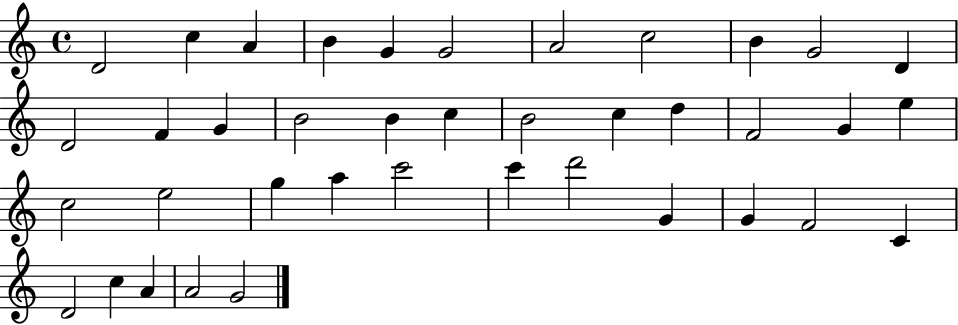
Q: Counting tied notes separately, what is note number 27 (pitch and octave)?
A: A5